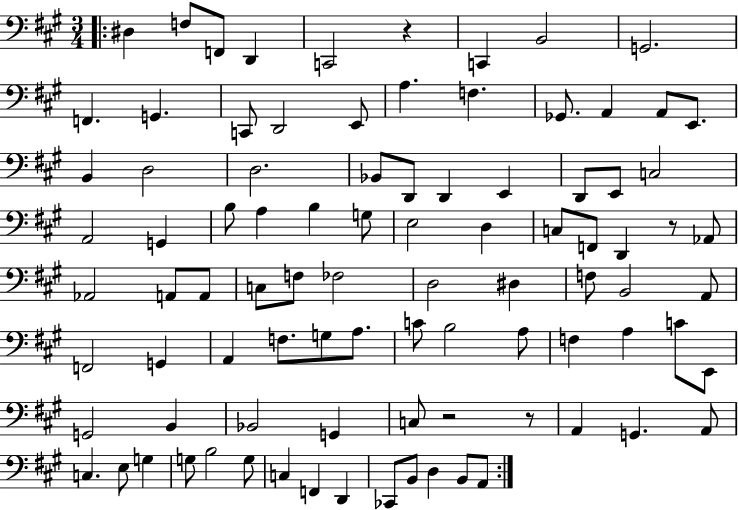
X:1
T:
M:3/4
L:1/8
K:A clef=bass
|: ^D,2 =F, =F,, =D,,2 | =C,,4 z2 | =C,,2 B,,4 | =G,,6 |
=F,,3 =G,,3 | =C,, D,,4 E,, | A,3 =F,3 | _G,,3/2 A,,2 A,, E,,3/2 |
B,,2 D,4 | D,6 | _B,, D,, D,,2 E,,2 | D,, E,, =C,4 |
A,,4 =G,,2 | B, A,2 B,2 =G, | E,4 D,2 | =C, =F,, D,,2 z _A,, |
_A,,4 =A,, =A,, | =C, =F, _F,4 | D,4 ^D,2 | =F, B,,4 A,, |
=F,,4 =G,,2 | A,,2 =F,3/2 =G, A,3/2 | =C B,4 A, | =F,2 A,2 =C E,, |
=G,,4 B,,2 | _B,,4 =G,,2 | =C, z4 z | A,,2 =G,,3 A,, |
=C,3 E, =G,2 | =G, B,4 =G, | =C,2 =F,,2 D,,2 | _C,, B,, D,2 B,, A,, :|